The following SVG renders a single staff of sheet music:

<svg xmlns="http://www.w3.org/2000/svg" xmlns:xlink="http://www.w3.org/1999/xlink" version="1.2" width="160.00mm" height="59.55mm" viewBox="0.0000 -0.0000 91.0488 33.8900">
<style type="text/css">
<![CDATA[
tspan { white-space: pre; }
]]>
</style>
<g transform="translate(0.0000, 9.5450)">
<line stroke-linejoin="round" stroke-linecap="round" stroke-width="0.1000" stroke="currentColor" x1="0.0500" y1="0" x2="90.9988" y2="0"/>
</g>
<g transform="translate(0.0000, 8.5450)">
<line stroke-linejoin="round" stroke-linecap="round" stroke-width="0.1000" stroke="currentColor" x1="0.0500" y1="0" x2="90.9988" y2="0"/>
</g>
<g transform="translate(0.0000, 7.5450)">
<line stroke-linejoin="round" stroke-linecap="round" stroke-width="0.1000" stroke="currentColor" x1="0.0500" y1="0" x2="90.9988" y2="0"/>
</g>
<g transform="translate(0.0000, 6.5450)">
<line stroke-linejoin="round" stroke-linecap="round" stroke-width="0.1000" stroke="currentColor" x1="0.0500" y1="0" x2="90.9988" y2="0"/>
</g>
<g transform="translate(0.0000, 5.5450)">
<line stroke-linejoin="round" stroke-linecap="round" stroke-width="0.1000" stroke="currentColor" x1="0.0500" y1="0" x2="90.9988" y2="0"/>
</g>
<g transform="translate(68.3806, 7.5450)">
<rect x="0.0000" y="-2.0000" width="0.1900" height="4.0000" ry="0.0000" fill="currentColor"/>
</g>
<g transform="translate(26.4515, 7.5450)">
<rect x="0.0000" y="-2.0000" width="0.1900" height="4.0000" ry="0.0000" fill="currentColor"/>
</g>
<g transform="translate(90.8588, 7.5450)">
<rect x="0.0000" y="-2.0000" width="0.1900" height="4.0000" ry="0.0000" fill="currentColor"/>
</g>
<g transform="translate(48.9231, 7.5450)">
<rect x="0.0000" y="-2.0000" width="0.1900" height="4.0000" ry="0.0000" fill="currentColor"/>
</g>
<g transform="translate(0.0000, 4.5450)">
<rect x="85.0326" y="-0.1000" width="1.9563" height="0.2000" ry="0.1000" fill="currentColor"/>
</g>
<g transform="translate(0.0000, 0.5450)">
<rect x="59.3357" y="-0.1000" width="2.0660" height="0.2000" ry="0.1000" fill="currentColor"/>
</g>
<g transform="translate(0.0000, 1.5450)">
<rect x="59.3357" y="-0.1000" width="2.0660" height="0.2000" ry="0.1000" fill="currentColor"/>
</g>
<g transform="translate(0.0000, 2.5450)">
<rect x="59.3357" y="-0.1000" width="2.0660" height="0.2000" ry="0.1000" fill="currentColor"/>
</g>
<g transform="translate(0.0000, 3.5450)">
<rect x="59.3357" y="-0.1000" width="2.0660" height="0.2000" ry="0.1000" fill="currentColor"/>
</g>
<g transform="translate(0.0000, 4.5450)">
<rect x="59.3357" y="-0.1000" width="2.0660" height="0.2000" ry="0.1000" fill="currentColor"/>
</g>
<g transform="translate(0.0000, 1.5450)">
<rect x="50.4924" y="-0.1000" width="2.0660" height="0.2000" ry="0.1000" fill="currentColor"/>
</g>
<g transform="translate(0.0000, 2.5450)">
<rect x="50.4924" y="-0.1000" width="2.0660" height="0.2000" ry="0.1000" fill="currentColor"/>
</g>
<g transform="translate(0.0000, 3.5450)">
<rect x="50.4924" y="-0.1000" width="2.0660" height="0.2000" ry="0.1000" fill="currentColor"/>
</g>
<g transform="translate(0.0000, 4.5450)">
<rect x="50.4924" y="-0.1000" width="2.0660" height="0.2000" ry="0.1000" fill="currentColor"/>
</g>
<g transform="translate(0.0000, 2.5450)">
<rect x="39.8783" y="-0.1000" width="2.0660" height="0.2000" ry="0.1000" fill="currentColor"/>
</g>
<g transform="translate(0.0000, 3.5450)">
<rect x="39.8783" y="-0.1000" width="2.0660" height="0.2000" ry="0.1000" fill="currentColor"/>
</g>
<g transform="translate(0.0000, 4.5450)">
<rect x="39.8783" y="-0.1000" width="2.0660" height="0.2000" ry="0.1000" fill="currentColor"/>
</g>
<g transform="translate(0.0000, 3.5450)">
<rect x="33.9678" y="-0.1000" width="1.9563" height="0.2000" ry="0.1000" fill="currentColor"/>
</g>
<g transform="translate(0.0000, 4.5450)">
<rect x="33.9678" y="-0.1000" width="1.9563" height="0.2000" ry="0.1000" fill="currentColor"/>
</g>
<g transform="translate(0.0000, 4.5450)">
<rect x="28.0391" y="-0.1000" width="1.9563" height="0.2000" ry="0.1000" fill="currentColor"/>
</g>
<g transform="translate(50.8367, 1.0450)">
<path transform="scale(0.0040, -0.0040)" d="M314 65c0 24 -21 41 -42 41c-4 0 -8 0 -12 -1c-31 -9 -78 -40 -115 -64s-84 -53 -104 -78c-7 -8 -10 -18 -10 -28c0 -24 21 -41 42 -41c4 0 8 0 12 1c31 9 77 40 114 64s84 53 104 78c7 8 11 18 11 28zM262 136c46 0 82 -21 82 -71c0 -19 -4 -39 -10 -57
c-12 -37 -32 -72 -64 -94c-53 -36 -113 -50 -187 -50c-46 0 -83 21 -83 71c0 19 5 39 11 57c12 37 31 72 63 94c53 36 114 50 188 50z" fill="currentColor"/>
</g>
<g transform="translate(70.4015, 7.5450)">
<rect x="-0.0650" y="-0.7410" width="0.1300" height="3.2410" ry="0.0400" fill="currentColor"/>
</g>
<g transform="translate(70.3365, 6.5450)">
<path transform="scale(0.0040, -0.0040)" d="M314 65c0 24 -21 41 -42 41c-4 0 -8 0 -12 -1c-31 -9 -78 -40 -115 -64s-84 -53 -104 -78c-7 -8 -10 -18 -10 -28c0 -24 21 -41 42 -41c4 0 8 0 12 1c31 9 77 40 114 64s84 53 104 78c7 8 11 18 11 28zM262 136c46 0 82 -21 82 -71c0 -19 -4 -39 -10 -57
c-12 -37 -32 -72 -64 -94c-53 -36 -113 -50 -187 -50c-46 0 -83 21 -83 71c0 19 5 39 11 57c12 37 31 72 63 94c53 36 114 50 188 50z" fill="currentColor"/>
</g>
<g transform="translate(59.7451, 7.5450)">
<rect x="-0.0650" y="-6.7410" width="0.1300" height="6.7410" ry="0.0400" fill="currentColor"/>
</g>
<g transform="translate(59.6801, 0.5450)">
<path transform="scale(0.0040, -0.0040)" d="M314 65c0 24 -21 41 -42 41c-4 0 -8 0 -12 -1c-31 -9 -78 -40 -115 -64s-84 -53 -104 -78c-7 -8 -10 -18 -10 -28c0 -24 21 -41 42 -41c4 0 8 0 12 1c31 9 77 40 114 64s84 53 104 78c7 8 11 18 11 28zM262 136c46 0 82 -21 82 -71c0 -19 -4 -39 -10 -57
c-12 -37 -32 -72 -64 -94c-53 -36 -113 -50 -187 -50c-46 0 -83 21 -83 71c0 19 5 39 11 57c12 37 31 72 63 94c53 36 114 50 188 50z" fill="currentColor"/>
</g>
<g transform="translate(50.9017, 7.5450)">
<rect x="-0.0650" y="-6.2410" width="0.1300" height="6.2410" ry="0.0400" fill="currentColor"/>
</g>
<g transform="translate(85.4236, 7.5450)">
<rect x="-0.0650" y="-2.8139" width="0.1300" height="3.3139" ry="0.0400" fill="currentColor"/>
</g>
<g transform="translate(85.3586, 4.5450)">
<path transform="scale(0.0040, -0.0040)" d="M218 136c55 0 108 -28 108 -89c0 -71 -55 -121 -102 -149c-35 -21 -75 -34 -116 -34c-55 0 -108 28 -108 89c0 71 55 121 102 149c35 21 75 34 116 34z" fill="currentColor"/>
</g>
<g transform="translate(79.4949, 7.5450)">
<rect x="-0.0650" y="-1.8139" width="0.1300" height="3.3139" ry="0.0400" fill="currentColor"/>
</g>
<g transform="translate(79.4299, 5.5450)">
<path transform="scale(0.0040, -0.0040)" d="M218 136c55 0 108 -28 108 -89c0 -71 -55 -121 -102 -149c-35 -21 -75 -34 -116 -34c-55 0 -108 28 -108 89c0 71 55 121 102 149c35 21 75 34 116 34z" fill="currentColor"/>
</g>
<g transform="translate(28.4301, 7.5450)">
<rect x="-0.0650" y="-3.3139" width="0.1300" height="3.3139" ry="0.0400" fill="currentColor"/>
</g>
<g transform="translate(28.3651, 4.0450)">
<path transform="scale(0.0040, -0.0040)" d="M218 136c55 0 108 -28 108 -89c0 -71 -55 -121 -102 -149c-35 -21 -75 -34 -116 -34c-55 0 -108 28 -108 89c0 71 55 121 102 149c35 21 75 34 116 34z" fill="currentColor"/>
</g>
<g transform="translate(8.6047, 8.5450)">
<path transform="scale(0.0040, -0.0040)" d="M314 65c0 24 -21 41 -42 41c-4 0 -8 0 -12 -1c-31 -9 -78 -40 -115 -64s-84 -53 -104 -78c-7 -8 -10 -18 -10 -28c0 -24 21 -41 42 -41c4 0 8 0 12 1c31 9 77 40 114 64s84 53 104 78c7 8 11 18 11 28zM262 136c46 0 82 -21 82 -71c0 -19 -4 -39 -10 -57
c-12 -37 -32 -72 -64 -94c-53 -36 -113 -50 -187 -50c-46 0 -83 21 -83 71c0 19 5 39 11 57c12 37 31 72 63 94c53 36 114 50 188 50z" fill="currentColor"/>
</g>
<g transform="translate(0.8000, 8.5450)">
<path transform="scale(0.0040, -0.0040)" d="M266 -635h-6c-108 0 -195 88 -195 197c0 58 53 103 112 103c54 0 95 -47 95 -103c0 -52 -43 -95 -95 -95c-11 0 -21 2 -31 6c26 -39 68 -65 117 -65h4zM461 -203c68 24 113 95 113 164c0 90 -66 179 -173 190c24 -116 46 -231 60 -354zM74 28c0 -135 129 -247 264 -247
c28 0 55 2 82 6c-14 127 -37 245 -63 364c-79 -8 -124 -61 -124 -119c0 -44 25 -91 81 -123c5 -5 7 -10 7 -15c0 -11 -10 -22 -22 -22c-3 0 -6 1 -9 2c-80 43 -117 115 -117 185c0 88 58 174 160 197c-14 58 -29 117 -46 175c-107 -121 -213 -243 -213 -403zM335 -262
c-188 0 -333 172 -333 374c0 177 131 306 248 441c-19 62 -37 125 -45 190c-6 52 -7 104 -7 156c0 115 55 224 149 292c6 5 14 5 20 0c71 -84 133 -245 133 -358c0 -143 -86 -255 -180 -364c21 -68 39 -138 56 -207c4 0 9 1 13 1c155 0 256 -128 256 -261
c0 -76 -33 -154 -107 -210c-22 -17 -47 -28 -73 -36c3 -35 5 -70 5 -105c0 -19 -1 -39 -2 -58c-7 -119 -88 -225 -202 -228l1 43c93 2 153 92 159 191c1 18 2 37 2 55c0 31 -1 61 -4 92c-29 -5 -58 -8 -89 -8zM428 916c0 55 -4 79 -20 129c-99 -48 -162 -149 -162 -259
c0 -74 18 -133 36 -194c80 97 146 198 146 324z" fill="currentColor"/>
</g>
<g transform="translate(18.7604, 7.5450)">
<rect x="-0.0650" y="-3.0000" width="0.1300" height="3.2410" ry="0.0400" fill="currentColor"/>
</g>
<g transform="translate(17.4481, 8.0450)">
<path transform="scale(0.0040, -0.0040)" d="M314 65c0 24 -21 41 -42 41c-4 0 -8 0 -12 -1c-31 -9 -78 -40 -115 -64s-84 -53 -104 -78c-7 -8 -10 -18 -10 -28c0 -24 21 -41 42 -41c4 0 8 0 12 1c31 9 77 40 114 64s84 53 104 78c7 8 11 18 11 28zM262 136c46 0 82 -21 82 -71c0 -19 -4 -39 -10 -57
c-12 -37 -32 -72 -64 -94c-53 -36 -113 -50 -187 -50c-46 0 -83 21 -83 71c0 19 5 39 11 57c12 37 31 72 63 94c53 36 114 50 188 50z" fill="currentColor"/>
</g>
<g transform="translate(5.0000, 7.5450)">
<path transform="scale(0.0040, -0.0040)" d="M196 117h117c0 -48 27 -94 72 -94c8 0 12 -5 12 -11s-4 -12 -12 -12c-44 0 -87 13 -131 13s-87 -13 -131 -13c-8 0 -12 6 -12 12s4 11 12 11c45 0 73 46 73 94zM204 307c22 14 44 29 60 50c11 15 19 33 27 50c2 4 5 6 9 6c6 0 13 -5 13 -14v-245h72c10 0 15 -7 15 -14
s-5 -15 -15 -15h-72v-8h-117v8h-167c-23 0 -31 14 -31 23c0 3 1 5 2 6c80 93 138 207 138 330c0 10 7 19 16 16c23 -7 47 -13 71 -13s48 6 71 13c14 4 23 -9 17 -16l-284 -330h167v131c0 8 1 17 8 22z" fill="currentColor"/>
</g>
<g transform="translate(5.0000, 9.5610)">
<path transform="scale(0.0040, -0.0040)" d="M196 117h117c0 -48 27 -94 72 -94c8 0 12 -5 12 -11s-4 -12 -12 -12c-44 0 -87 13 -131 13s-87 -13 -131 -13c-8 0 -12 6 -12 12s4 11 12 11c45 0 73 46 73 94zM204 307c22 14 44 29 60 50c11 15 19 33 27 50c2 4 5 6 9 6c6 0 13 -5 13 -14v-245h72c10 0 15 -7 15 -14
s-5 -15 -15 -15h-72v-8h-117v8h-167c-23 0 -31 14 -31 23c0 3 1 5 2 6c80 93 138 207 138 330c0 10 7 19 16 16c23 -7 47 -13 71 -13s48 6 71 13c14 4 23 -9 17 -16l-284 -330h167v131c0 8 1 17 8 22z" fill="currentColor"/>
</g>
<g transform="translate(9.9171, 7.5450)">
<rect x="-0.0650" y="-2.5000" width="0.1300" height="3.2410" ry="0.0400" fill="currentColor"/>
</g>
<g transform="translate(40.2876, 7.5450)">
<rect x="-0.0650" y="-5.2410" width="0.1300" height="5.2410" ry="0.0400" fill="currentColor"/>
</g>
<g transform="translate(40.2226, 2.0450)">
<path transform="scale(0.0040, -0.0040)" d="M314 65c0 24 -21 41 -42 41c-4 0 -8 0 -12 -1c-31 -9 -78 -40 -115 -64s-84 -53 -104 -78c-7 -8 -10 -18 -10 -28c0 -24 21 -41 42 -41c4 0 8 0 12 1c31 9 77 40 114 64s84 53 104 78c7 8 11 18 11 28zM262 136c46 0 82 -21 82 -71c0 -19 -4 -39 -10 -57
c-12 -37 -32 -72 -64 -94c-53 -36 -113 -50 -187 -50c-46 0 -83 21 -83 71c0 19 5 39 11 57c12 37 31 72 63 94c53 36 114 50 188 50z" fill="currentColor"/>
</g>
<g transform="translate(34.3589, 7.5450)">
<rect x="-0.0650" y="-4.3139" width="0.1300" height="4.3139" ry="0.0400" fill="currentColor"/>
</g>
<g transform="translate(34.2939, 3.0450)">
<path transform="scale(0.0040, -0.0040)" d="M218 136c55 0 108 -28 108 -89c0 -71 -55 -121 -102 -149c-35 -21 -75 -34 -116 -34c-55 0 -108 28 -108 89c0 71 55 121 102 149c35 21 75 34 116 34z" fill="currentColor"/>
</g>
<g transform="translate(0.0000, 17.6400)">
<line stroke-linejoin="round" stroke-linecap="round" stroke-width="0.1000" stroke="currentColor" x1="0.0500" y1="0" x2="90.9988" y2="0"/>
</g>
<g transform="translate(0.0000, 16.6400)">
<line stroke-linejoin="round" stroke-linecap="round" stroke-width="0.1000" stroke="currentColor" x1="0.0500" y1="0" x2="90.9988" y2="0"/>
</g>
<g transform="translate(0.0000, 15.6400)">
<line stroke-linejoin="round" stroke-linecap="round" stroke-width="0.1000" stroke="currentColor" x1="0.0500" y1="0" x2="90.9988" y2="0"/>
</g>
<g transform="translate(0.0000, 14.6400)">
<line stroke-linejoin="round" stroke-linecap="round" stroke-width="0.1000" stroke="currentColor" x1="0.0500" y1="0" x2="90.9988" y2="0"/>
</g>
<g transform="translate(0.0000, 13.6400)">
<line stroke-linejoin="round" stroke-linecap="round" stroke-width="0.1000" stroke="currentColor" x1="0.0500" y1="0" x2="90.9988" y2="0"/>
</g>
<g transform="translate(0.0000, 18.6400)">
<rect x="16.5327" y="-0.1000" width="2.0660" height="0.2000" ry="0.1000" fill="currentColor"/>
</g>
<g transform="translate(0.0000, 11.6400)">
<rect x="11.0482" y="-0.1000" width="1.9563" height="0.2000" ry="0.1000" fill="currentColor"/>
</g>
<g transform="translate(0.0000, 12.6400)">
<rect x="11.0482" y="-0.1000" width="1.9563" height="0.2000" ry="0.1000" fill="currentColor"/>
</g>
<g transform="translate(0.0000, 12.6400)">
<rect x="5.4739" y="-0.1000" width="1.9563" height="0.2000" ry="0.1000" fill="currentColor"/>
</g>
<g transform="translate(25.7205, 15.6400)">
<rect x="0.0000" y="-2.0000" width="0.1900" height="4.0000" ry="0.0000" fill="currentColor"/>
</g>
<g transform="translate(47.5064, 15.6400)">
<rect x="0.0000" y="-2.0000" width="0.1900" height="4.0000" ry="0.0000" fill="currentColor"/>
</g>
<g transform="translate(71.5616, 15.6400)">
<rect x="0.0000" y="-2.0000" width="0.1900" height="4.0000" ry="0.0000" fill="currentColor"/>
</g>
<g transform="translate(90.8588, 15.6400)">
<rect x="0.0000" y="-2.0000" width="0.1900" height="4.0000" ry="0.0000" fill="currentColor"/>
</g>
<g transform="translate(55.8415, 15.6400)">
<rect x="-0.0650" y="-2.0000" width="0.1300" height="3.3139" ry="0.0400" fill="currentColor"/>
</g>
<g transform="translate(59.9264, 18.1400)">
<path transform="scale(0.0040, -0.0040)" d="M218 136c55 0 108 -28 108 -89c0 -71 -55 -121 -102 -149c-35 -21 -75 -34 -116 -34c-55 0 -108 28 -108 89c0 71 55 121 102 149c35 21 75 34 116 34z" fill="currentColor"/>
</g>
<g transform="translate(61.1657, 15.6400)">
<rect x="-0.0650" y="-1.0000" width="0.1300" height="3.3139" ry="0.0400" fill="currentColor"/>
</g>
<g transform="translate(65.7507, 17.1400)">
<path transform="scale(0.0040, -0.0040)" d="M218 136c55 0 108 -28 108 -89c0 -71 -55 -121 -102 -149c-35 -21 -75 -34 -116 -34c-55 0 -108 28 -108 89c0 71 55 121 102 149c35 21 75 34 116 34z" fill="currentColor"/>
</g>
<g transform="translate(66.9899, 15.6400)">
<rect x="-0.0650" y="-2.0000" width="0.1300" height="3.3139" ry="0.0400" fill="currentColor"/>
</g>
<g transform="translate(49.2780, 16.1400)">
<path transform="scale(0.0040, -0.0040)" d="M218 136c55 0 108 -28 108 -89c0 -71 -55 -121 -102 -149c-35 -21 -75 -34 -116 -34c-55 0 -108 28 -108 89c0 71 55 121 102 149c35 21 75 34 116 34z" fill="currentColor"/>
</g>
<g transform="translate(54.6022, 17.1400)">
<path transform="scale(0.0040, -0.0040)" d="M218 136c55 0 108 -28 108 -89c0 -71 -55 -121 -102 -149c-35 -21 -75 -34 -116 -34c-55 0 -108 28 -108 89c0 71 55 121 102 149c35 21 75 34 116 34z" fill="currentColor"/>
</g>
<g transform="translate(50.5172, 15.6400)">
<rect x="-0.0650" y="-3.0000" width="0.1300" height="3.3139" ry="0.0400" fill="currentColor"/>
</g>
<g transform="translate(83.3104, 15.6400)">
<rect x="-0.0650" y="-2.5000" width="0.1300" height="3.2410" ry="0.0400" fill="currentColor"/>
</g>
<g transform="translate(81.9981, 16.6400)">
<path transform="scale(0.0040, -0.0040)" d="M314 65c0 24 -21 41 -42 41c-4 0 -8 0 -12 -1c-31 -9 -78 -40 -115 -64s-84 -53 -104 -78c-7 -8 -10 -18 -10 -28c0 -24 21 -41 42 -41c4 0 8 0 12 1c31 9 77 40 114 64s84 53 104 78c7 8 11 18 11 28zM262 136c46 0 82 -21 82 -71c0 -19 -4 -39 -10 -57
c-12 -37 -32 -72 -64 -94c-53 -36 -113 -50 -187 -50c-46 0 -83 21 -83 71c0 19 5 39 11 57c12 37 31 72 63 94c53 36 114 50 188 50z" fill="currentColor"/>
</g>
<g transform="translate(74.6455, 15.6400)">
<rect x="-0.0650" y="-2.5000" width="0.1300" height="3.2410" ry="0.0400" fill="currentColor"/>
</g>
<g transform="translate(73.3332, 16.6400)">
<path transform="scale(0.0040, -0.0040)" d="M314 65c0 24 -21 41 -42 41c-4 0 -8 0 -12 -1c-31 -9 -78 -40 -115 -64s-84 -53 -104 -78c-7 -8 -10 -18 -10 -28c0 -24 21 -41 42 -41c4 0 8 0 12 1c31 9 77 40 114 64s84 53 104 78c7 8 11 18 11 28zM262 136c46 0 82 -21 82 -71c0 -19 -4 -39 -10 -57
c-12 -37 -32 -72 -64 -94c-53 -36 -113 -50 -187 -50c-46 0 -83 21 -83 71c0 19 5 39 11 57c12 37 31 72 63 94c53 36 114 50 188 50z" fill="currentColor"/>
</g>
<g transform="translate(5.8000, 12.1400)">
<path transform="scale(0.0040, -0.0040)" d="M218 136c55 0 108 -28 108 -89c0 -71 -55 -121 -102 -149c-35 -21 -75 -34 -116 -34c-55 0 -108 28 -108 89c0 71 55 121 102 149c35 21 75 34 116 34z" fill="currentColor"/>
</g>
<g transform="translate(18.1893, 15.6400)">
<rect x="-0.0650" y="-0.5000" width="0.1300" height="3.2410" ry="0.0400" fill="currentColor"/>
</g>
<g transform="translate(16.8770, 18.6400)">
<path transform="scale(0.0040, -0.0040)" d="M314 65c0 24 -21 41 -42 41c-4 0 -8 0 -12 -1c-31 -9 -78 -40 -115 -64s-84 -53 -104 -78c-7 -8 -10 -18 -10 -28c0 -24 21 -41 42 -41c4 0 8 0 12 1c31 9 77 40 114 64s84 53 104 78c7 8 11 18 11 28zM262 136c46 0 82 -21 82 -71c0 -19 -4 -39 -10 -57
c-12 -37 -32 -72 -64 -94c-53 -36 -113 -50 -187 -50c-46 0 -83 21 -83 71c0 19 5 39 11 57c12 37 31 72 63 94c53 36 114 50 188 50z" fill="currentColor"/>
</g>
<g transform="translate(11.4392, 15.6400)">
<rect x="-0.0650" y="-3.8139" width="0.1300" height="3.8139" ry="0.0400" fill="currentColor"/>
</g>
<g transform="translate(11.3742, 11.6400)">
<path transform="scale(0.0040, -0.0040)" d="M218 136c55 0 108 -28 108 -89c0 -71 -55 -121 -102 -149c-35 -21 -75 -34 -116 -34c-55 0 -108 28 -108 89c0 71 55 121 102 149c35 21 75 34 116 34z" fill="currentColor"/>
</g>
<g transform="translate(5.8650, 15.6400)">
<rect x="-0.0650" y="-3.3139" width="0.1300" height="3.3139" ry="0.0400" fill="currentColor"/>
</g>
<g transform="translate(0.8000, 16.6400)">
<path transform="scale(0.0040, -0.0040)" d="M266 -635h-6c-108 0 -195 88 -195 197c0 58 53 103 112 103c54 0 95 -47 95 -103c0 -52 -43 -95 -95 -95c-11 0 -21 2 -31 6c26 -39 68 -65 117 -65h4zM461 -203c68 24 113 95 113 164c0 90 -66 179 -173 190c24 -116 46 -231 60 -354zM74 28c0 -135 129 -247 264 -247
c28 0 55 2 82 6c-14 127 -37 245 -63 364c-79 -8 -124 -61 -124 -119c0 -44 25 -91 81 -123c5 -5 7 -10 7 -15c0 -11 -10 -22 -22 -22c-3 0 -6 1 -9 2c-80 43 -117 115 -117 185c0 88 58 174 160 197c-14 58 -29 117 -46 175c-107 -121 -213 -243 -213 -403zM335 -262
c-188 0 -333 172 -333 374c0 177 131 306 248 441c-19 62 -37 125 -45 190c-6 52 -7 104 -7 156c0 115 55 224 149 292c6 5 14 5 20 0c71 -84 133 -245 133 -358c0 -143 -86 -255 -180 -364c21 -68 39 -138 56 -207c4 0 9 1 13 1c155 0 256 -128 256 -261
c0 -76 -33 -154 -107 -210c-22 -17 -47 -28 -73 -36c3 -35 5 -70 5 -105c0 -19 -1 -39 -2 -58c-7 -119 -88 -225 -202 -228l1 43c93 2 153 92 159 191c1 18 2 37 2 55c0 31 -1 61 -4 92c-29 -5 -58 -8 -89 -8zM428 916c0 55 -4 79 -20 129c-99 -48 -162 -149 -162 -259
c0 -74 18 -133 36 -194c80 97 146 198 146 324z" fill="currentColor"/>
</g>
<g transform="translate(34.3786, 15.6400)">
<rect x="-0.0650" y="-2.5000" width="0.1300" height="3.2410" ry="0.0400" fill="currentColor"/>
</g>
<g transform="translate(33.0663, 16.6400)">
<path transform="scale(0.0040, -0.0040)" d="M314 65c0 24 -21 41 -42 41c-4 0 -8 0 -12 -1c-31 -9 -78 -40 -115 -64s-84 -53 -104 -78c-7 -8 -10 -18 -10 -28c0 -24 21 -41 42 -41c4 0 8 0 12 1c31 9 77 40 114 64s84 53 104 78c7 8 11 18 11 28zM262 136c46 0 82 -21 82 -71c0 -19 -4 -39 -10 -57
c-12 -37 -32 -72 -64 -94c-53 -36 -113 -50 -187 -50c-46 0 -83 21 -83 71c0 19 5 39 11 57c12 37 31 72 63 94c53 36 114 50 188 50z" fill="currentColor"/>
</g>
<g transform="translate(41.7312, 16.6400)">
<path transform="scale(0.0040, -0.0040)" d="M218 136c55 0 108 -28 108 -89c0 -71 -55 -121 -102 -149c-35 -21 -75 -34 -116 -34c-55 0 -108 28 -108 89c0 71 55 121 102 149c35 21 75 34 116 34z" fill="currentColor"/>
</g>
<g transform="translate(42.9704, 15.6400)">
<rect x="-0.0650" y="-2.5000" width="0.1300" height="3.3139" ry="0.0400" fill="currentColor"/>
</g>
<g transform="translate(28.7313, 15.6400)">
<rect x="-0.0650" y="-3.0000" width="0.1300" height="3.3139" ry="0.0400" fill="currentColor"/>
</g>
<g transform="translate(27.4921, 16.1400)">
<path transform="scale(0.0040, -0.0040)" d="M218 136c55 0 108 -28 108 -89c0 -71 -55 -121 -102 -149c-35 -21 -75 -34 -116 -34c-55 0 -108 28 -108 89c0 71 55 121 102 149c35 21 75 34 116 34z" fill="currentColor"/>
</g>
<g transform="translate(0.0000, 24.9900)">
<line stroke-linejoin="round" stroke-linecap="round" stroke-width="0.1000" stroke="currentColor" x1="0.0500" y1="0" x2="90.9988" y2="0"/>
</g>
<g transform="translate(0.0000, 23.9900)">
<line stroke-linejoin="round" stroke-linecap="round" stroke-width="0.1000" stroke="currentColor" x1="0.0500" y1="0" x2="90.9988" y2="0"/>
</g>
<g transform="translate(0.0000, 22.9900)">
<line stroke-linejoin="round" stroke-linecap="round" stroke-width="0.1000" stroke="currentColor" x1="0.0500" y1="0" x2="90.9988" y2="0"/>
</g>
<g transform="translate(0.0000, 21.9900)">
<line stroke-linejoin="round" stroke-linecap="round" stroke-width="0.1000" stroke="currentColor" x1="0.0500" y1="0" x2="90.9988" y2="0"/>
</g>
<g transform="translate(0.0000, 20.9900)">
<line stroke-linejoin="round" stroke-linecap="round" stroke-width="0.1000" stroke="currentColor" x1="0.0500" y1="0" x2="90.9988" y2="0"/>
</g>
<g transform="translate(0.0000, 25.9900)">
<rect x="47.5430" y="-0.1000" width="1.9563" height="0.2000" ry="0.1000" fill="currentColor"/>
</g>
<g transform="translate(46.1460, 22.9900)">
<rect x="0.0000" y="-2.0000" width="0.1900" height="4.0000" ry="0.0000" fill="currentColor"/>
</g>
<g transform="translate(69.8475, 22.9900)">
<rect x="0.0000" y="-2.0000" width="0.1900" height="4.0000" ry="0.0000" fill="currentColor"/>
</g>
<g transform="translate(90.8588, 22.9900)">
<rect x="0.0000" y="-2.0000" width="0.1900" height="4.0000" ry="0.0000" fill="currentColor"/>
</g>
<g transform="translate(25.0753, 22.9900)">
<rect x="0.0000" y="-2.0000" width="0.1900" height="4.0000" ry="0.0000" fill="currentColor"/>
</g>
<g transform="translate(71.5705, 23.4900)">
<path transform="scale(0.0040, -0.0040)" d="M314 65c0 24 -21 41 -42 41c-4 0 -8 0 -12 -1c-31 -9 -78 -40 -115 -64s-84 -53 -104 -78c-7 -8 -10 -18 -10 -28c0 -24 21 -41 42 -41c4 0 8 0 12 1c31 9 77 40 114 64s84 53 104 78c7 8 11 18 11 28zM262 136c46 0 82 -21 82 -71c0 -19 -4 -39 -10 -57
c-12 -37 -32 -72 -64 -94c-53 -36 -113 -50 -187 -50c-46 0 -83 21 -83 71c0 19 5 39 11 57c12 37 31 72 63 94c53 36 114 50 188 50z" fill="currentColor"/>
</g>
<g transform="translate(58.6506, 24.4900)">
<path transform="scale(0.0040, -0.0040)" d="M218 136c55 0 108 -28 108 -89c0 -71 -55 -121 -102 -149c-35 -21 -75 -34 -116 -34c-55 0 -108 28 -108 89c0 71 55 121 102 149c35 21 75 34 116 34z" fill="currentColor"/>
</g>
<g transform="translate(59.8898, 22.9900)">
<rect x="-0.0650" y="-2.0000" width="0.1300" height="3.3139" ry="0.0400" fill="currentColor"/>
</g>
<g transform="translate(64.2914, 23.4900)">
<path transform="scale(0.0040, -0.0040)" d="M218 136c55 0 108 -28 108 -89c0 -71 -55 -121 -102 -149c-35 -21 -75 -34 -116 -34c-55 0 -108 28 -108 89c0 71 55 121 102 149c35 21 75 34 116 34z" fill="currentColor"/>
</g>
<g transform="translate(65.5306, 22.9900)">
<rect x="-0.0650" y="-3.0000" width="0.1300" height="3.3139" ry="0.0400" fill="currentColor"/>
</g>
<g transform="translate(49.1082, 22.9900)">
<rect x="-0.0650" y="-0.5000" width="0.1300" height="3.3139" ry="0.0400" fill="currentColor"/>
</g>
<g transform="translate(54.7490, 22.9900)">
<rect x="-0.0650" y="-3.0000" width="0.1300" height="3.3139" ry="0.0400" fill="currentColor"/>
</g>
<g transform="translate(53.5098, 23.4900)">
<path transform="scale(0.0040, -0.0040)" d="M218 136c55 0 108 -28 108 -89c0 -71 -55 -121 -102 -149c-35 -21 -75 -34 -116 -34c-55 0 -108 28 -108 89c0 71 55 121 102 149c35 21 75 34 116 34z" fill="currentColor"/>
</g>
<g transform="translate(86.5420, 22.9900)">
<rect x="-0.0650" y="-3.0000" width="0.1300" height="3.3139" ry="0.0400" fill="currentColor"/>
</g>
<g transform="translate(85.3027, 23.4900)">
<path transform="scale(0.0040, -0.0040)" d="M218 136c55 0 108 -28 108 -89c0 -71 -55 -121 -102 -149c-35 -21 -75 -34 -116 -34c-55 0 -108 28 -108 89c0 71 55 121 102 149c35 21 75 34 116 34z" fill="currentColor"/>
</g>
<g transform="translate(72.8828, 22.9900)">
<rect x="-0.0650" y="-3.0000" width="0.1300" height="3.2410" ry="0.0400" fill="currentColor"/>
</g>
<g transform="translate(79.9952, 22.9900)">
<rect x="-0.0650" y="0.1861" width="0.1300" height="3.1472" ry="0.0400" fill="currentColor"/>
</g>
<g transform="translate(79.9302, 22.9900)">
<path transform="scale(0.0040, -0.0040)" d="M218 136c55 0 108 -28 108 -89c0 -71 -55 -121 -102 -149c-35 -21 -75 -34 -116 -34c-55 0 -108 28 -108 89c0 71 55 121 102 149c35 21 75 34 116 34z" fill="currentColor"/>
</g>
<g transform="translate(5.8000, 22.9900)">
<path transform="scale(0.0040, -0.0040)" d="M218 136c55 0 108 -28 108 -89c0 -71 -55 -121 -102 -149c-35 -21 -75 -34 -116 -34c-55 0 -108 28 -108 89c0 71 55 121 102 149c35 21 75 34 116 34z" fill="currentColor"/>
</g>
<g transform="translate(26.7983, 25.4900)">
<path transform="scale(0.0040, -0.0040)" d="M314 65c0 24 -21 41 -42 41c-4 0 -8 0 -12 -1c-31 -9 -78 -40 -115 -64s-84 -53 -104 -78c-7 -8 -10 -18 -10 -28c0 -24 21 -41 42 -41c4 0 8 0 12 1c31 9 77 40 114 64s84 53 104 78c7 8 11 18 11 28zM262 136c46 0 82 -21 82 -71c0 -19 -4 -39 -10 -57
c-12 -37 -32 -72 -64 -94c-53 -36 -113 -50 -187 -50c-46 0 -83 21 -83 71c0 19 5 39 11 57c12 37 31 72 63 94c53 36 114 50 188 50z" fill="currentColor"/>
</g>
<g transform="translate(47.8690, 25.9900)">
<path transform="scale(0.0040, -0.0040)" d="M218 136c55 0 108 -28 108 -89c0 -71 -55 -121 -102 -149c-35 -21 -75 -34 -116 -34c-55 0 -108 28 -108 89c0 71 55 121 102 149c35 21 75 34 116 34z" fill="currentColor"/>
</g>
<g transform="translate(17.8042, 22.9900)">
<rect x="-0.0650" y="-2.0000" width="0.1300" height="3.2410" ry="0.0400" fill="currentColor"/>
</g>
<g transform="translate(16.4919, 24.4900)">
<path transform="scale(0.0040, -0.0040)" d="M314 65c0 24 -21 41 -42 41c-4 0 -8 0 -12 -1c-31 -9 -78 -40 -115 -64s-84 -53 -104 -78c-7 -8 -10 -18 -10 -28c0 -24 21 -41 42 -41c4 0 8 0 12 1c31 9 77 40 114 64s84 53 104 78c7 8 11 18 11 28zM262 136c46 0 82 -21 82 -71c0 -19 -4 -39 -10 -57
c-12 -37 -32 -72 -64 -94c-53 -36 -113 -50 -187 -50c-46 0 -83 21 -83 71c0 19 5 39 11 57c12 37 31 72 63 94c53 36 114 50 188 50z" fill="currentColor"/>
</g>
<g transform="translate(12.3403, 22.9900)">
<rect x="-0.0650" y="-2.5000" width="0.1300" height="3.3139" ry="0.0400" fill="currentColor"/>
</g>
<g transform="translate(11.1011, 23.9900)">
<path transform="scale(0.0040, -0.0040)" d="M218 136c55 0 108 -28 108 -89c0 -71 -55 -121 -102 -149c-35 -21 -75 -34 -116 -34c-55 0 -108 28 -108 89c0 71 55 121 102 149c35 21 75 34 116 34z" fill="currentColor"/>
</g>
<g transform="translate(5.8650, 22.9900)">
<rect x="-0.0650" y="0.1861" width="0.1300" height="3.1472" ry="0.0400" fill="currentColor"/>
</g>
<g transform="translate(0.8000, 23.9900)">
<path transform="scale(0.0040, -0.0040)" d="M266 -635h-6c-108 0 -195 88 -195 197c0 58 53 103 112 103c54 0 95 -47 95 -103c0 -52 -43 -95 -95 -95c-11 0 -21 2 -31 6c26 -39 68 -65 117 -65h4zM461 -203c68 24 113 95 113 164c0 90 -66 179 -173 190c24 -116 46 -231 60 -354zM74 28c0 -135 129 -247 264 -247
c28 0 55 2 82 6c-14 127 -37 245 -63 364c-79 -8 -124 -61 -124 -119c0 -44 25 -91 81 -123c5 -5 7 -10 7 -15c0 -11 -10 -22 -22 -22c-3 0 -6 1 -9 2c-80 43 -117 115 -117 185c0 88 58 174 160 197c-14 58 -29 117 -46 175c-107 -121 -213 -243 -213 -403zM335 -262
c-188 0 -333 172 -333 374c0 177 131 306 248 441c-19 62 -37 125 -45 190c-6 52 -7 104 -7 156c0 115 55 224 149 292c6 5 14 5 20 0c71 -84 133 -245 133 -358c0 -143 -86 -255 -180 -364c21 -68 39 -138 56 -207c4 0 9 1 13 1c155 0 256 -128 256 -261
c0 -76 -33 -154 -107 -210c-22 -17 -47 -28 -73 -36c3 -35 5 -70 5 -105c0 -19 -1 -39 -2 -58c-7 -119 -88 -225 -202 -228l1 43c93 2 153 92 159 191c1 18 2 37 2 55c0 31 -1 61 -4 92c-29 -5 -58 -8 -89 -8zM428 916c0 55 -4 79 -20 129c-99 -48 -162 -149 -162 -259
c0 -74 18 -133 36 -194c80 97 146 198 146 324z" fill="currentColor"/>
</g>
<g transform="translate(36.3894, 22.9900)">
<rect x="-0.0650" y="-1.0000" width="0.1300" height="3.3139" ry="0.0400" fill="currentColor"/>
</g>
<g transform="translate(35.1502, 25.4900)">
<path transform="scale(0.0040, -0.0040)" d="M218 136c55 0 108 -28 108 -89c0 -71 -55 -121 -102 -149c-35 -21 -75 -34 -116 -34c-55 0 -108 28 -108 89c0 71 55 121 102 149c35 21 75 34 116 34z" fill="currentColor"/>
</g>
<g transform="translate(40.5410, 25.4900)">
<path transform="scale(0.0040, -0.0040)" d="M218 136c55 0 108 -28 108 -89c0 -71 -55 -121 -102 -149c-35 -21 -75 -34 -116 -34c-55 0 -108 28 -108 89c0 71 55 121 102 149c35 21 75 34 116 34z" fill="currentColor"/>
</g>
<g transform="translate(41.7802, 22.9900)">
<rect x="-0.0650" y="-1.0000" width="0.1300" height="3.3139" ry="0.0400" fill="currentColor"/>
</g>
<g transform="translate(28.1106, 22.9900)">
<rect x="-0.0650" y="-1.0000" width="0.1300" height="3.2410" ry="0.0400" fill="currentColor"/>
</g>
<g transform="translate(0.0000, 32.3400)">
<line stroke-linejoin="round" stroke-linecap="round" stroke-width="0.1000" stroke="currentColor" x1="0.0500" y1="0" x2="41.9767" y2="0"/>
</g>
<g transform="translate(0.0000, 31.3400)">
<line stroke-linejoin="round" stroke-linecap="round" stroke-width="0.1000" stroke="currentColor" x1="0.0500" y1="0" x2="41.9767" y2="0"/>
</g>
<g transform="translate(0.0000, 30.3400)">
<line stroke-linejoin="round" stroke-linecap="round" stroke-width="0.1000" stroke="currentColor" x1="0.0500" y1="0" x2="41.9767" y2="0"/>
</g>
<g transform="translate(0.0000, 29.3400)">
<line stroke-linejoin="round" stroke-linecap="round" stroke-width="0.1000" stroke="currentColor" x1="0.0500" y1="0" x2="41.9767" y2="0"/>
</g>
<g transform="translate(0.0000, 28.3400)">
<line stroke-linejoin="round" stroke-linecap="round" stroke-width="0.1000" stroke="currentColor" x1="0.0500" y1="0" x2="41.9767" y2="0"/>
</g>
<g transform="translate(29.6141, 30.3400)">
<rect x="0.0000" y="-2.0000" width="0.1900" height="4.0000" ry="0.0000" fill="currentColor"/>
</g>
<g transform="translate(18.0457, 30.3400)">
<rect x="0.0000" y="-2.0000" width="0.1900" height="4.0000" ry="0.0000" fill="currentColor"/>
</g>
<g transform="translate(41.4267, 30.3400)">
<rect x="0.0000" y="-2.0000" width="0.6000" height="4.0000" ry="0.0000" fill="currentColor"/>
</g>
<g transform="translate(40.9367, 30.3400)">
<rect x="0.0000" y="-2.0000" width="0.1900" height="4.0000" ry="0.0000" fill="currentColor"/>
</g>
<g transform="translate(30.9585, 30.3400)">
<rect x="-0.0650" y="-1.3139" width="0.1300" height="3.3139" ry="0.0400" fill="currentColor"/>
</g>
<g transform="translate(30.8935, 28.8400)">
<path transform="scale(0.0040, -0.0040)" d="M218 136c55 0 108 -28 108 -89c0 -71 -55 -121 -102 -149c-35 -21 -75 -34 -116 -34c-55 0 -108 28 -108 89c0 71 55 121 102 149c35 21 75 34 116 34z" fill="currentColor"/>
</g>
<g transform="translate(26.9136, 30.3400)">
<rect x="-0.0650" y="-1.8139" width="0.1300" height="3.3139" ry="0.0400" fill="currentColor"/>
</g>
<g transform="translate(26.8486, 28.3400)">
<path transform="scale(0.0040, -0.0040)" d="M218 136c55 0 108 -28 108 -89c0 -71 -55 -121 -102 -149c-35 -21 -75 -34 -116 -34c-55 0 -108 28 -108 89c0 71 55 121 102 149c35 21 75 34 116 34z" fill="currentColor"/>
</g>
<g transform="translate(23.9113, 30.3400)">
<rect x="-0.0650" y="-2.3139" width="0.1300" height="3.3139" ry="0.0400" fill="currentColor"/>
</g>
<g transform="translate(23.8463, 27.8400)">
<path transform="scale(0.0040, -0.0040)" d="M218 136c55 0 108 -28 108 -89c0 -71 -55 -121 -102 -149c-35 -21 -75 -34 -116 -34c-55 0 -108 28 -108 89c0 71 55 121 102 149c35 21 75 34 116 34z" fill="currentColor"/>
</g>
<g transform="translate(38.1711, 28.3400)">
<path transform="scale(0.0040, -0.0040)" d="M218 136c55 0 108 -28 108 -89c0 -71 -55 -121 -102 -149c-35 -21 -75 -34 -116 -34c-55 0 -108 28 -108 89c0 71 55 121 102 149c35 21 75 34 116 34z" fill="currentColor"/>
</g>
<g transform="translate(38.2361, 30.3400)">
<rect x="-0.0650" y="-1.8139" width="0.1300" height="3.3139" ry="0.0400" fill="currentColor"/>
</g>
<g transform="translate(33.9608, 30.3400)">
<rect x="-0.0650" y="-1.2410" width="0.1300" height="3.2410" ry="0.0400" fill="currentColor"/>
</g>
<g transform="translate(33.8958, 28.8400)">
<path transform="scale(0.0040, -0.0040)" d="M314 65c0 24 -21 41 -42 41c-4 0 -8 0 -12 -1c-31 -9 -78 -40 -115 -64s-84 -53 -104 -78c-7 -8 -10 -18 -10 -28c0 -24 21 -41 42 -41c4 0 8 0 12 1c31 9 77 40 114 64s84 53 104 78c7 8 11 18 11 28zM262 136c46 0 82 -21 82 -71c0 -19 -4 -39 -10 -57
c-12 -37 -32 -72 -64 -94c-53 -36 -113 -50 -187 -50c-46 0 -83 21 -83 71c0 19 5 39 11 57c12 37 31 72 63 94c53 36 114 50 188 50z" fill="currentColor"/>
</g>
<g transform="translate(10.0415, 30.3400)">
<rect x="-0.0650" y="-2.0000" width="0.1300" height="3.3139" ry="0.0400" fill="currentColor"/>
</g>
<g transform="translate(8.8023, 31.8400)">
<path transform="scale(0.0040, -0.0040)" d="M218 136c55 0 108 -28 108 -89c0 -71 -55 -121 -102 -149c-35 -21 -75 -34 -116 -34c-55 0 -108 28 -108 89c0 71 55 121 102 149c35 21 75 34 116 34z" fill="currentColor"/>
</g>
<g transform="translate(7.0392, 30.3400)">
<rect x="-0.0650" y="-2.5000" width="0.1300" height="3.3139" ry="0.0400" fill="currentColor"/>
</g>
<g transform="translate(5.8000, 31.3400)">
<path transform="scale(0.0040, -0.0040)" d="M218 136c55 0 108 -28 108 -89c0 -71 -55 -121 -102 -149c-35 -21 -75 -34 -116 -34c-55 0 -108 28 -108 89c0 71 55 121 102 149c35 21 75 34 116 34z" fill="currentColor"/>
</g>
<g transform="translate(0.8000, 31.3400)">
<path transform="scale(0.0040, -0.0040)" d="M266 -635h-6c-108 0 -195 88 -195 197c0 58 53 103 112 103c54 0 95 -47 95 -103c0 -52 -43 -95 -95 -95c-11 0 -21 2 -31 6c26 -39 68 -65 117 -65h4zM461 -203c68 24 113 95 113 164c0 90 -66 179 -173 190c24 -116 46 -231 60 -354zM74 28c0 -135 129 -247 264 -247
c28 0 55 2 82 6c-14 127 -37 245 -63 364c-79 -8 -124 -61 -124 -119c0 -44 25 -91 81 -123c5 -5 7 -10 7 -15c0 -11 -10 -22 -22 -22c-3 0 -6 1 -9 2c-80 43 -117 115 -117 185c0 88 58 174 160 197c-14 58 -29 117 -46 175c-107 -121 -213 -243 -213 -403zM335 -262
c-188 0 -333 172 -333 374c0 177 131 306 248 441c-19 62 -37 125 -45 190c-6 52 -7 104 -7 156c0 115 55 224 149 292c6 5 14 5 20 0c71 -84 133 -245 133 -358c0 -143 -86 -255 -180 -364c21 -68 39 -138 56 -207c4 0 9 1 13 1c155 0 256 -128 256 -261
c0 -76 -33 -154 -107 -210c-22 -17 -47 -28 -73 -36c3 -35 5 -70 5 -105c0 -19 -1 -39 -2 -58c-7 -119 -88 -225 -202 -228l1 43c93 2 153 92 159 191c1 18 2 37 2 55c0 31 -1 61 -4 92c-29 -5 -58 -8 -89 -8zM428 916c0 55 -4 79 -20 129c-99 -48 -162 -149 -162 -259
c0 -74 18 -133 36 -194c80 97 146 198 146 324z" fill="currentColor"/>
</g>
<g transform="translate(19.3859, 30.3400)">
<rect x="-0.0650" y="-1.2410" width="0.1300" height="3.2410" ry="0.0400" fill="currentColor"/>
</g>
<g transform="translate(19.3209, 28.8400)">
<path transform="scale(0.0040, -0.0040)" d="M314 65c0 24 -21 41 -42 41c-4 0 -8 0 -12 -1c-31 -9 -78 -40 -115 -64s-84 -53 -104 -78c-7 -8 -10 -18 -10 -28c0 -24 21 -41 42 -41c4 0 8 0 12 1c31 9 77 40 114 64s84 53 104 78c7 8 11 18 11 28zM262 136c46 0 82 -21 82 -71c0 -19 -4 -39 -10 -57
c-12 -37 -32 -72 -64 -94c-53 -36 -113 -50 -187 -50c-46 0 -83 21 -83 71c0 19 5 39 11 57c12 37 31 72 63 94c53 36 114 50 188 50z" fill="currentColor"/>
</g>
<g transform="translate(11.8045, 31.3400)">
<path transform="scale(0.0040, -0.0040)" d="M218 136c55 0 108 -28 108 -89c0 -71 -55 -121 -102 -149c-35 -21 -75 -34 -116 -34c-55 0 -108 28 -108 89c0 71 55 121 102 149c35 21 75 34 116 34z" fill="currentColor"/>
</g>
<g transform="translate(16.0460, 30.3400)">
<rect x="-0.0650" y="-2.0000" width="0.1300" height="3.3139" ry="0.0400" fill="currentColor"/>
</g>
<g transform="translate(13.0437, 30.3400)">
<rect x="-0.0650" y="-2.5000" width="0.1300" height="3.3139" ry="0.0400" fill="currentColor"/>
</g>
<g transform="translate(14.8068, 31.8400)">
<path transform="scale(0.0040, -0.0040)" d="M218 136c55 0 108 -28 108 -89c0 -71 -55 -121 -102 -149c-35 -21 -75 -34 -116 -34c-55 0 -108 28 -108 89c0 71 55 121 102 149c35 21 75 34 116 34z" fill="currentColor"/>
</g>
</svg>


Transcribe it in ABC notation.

X:1
T:
M:4/4
L:1/8
K:C
G4 A4 | b2 d'2 f'4 | a'4 b'4 | d4 f2 a2 |
b2 c'2 C4 | A2 G4 G2 | A2 F2 D2 F2 | G4 G4 |
B2 G2 F4 | D4 D2 D2 | C2 A2 F2 A2 | A4 B2 A2 |
G2 F2 G2 F2 | e4 g2 f2 | e2 e4 f2 |]